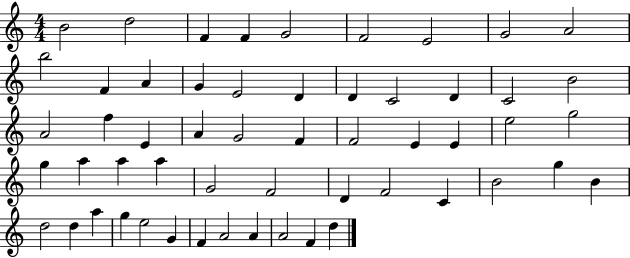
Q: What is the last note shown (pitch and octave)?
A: D5